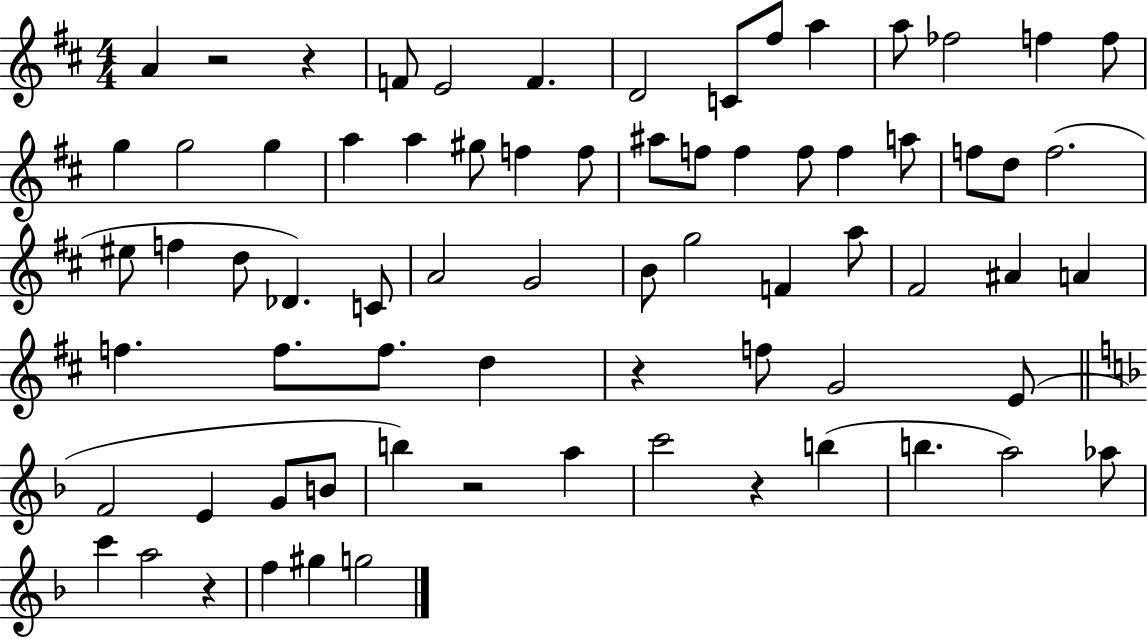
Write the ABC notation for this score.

X:1
T:
M:4/4
L:1/8
K:D
A2 z4 z2 | =F E4 =F3 | D4 =C f a2 | a _f4 =f2 =f |
g2 g4 g2 | a2 a2 ^g =f2 =f | ^a =f =f2 =f =f2 =a | =f d (=f6 |
^e =f2 d _D3) =C | A4 G4 | B g4 =F2 a | F4 ^A2 =A2 |
=f3 =f3/2 =f3/2 d2 | z2 =f G4 (E ||
K:F
F4 E2 G =B | =b2) z4 a2 | c'4 z2 (=b2 | =b3 a4) _a |
c'2 a4 z2 | f2 ^g2 =g4 |]